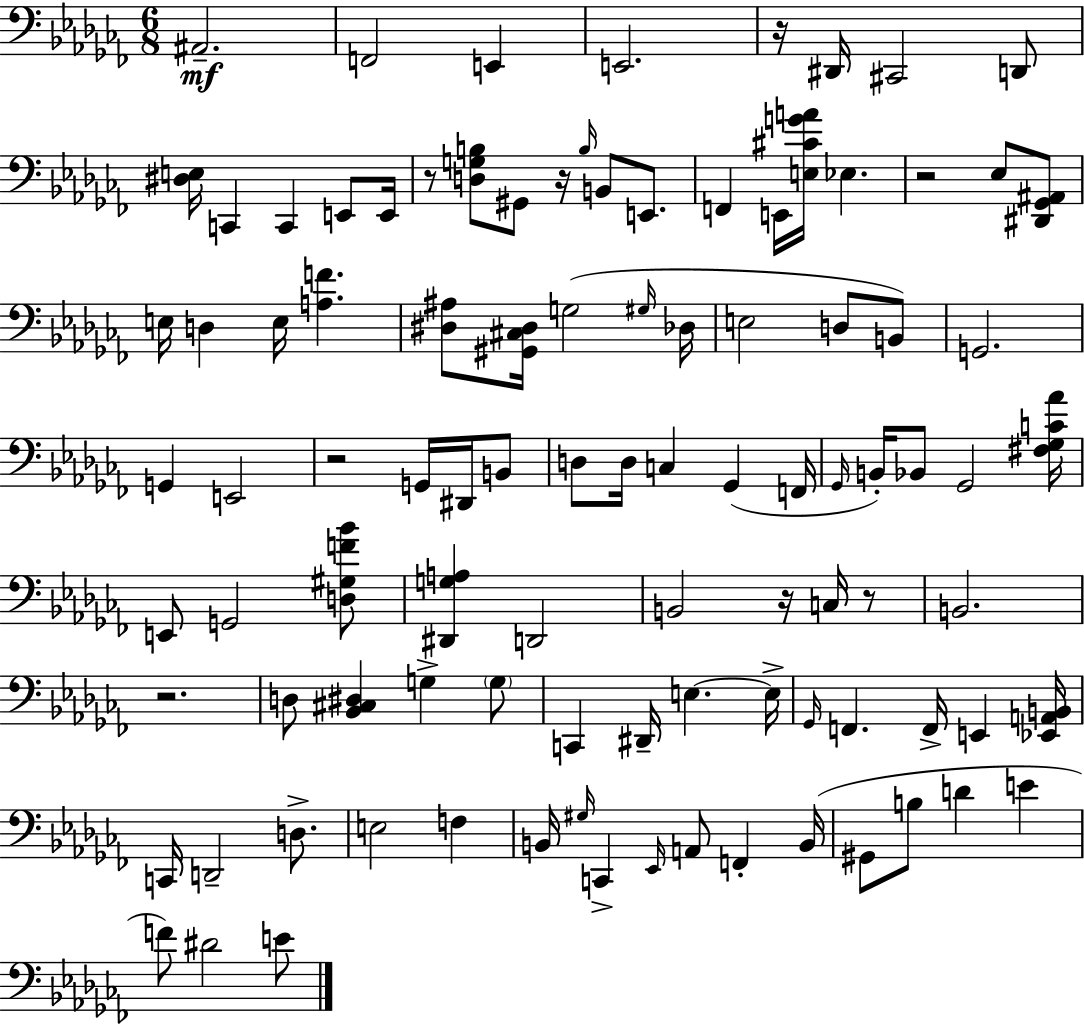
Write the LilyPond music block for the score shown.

{
  \clef bass
  \numericTimeSignature
  \time 6/8
  \key aes \minor
  ais,2.--\mf | f,2 e,4 | e,2. | r16 dis,16 cis,2 d,8 | \break <dis e>16 c,4 c,4 e,8 e,16 | r8 <d g b>8 gis,8 r16 \grace { b16 } b,8 e,8. | f,4 e,16 <e cis' g' a'>16 ees4. | r2 ees8 <dis, ges, ais,>8 | \break e16 d4 e16 <a f'>4. | <dis ais>8 <gis, cis dis>16 g2( \grace { gis16 } des16 | e2 d8 b,8) | g,2. | \break g,4 e,2 | r2 g,16 dis,16 b,8 | d8 d16 c4 ges,4( f,16 | \grace { ges,16 } b,16-.) bes,8 ges,2 <fis ges c' aes'>16 | \break e,8 g,2 <d gis f' bes'>8 | <dis, g a>4 d,2 | b,2 r16 c16 r8 | b,2. | \break r2. | d8 <bes, cis dis>4 g4-> \parenthesize g8 | c,4 dis,16-- e4.~ e16-> | \grace { ges,16 } f,4. f,16-> e,4 <ees, a, b,>16 | \break c,16 d,2-- d8.-> | e2 f4 | b,16 \grace { gis16 } c,4-> \grace { ees,16 } a,8 f,4-. b,16( | gis,8 b8 d'4 e'4 | \break f'8) dis'2 e'8 | \bar "|."
}